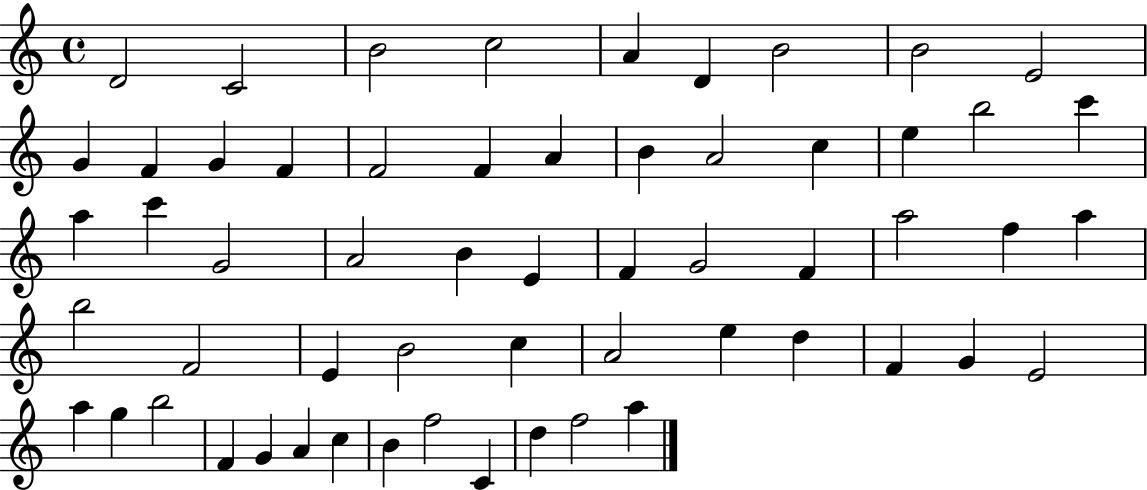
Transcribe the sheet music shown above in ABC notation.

X:1
T:
M:C
L:1/8
K:C
D4 C4 | B4 c4 | A2 D2 B4 | B4 E4 |
G2 F2 G2 F2 | F4 F2 A2 | B2 A4 c2 | e2 b4 c'2 |
a2 c'2 G4 | A4 B2 E2 | F2 G4 F2 | a4 f2 a2 |
b4 F4 | E2 B4 c2 | A4 e2 d2 | F2 G2 E4 |
a2 g2 b4 | F2 G2 A2 c2 | B2 f4 C2 | d2 f4 a2 |]